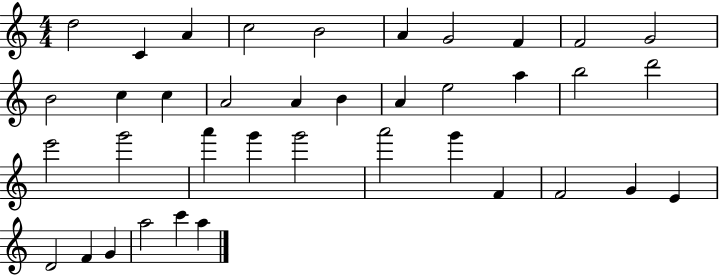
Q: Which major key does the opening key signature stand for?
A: C major